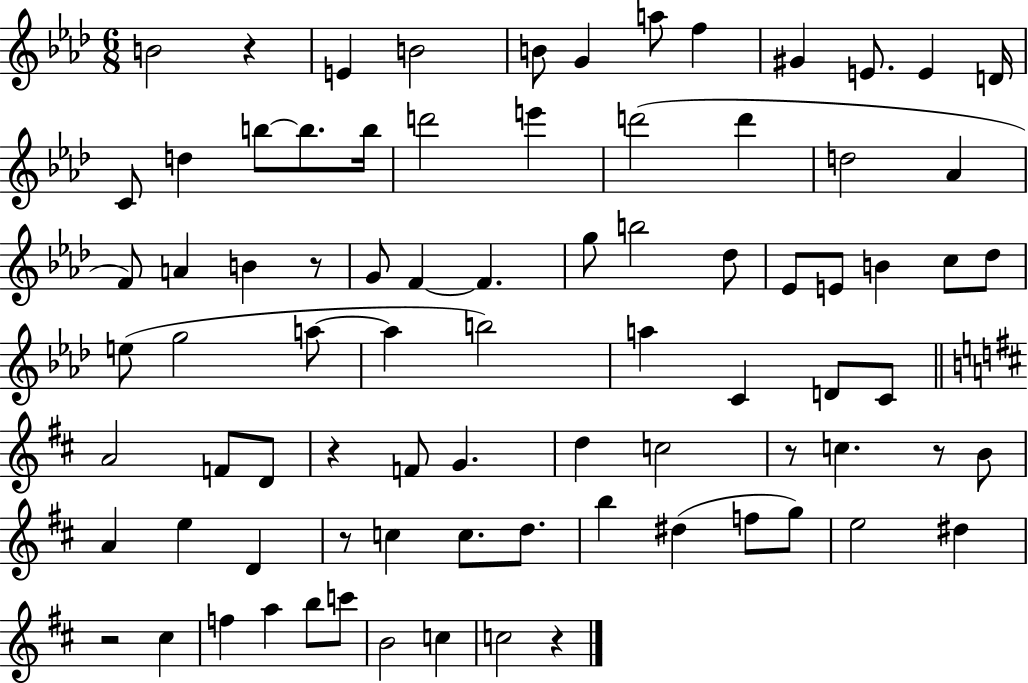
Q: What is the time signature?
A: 6/8